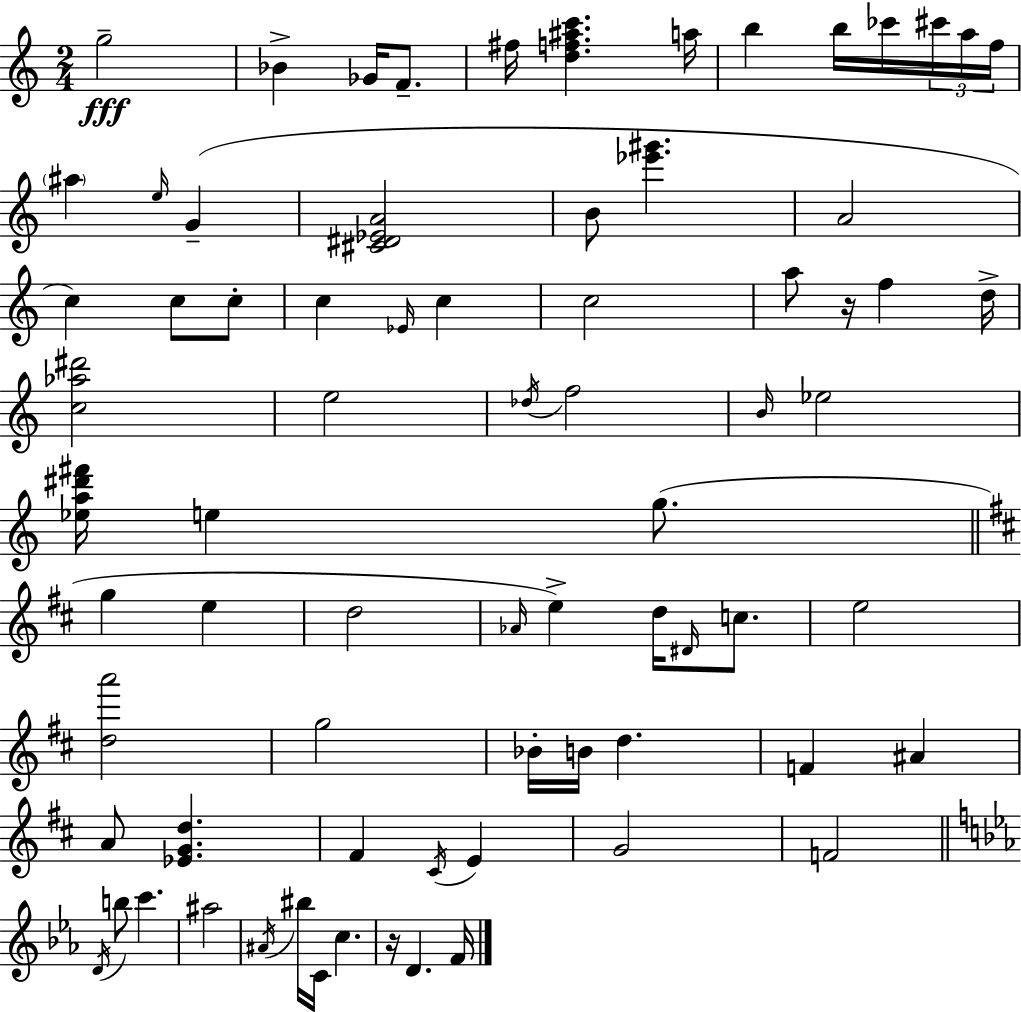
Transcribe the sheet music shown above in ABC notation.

X:1
T:
M:2/4
L:1/8
K:Am
!fff!!tenuto!g4 | !accent!_B2 _G/2 !tenuto!F3/2 | ^f/2 [d=f^ac']3 =a/2 | b2 b/2 _c'/2 (3^c'/2 a/2 f/2 |
^a2 {e/2} (!tenuto!G2 | [^C^D_EA]4 | B [_e'^g']3 | A4 |
c2) c .c | c2 {_E/2} c2 | c4 | a z/2 f2 !accent!d/2 |
[c_a^d']4 | e4 | {/_d/2} f4 | {B/2} _e4 |
[_ea^d'^f']/2 =e2 (g3/2 ||
K:D
g2 e2 | d4 | {_A/2} !accent!e2) d/2 {^D/2} =c3/2 | e4 |
[da']4 | g4 | ._B/2 =B/2 d3 | =F2 ^A2 |
A [_EGd]3 | F2 {/C/2} E2 | G4 | =F4 ||
K:Cm
{/D/2} =b c'3 | ^a4 | {/^A/2} ^b/2 C/2 c3 | z/2 D3 F/2 |]